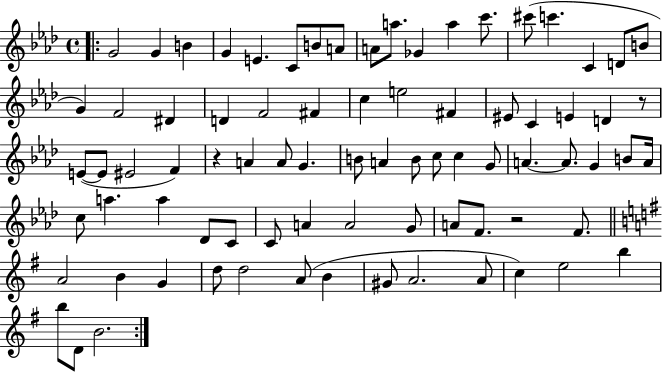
G4/h G4/q B4/q G4/q E4/q. C4/e B4/e A4/e A4/e A5/e. Gb4/q A5/q C6/e. C#6/e C6/q. C4/q D4/e B4/e G4/q F4/h D#4/q D4/q F4/h F#4/q C5/q E5/h F#4/q E#4/e C4/q E4/q D4/q R/e E4/e E4/e E#4/h F4/q R/q A4/q A4/e G4/q. B4/e A4/q B4/e C5/e C5/q G4/e A4/q. A4/e. G4/q B4/e A4/s C5/e A5/q. A5/q Db4/e C4/e C4/e A4/q A4/h G4/e A4/e F4/e. R/h F4/e. A4/h B4/q G4/q D5/e D5/h A4/e B4/q G#4/e A4/h. A4/e C5/q E5/h B5/q B5/e D4/e B4/h.